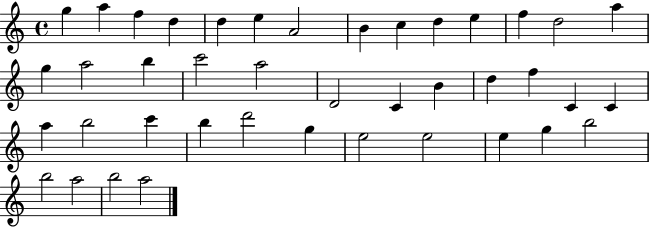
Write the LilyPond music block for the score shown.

{
  \clef treble
  \time 4/4
  \defaultTimeSignature
  \key c \major
  g''4 a''4 f''4 d''4 | d''4 e''4 a'2 | b'4 c''4 d''4 e''4 | f''4 d''2 a''4 | \break g''4 a''2 b''4 | c'''2 a''2 | d'2 c'4 b'4 | d''4 f''4 c'4 c'4 | \break a''4 b''2 c'''4 | b''4 d'''2 g''4 | e''2 e''2 | e''4 g''4 b''2 | \break b''2 a''2 | b''2 a''2 | \bar "|."
}